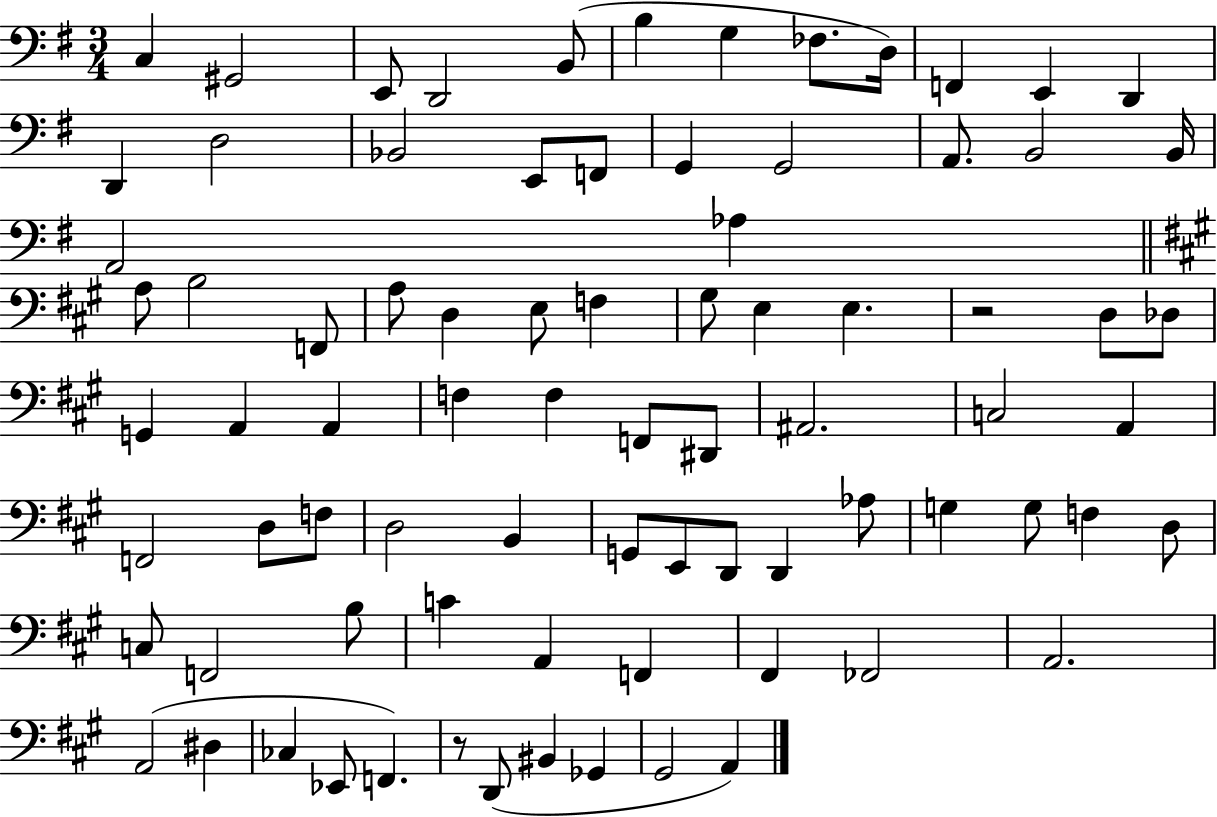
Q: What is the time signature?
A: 3/4